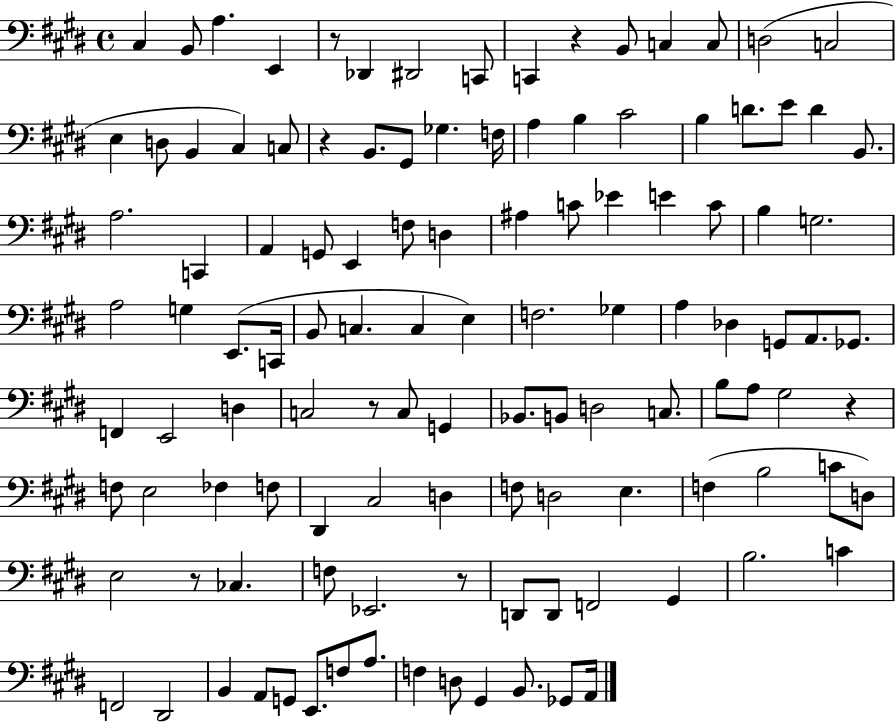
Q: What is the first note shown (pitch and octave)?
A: C#3